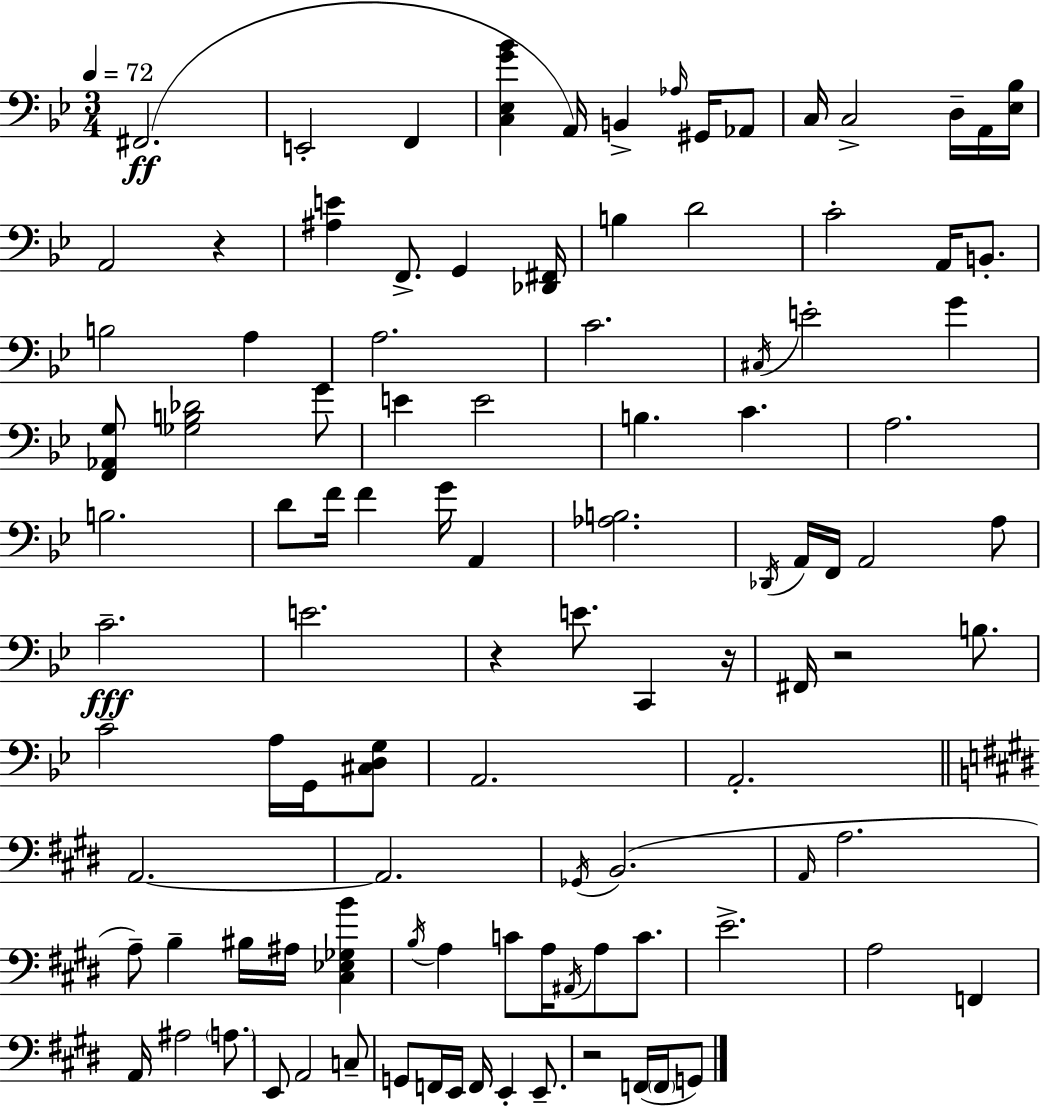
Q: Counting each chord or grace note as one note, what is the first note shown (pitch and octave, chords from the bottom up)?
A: F#2